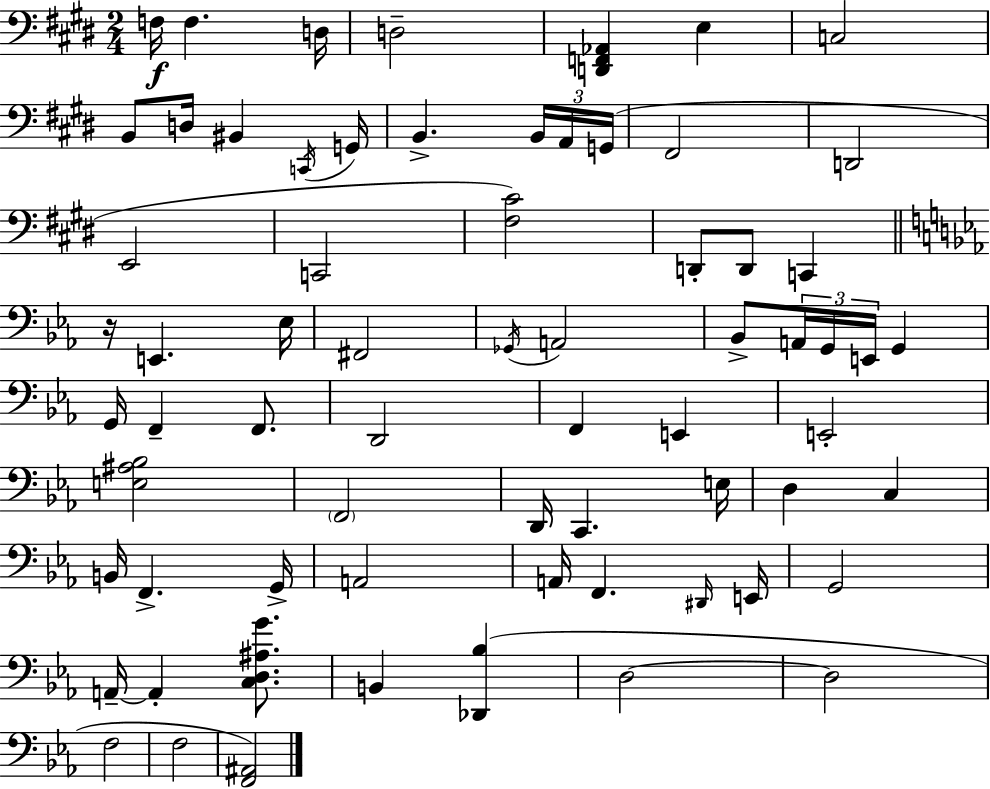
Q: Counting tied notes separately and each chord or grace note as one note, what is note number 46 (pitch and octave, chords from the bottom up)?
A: E3